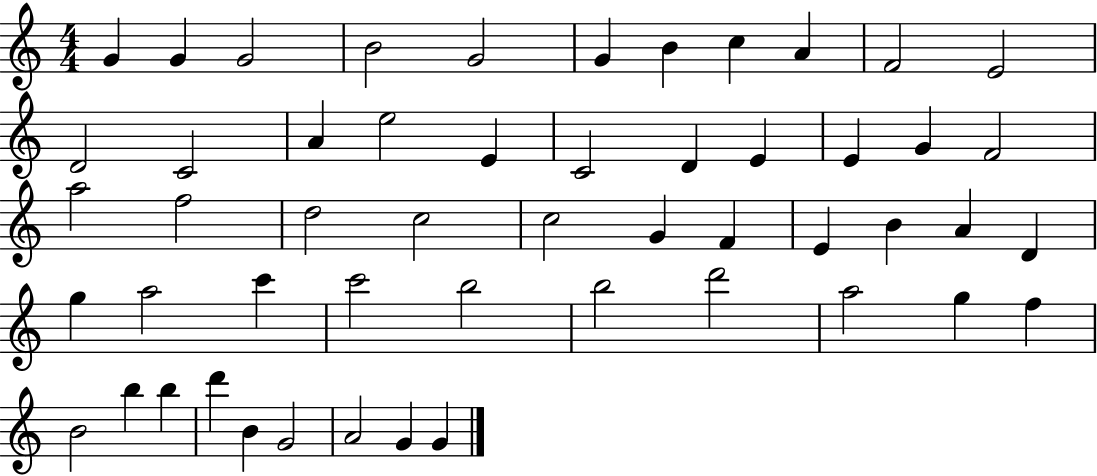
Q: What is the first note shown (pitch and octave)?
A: G4